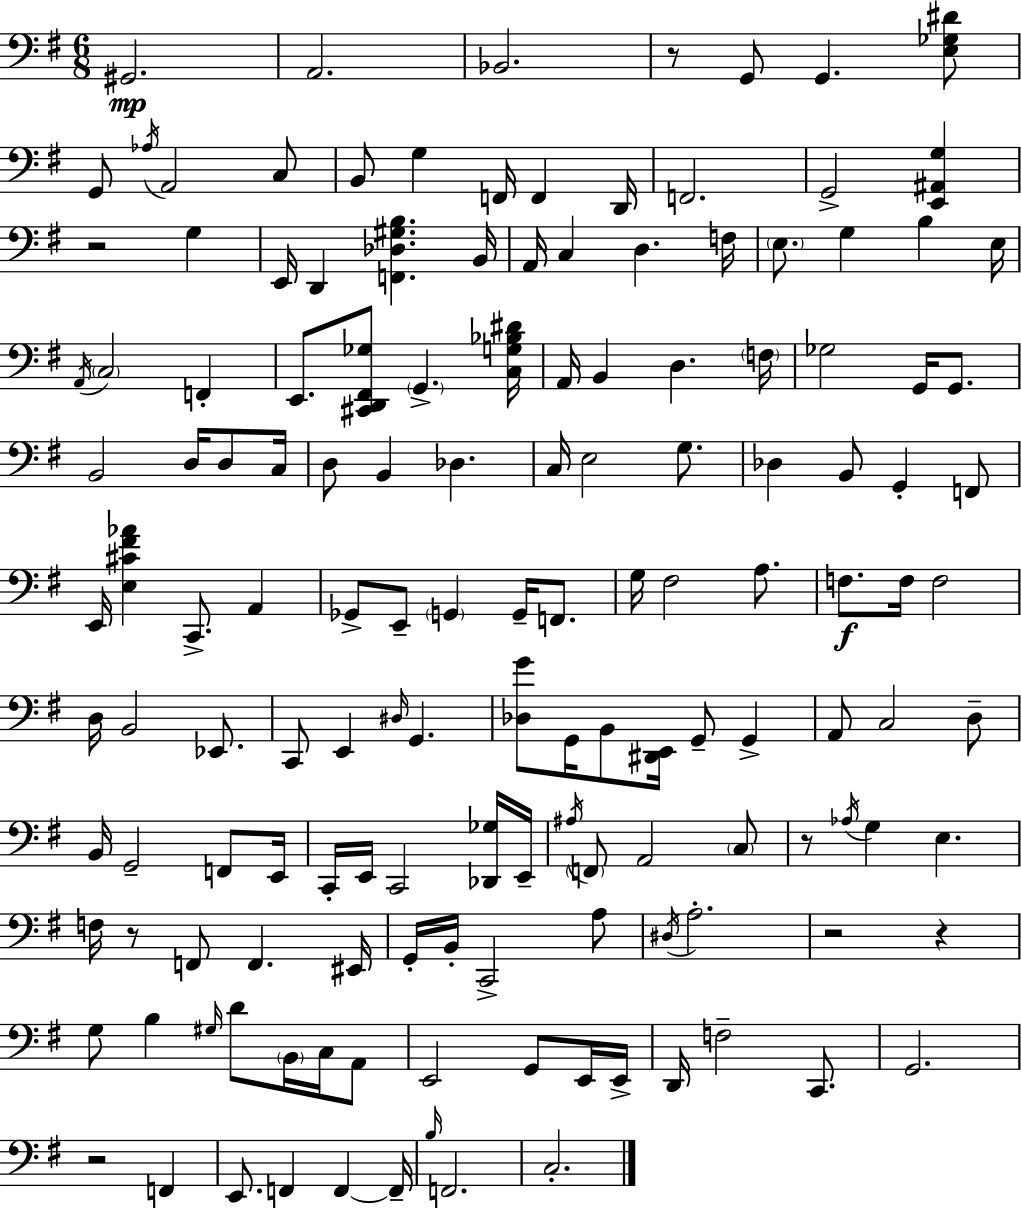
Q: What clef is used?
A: bass